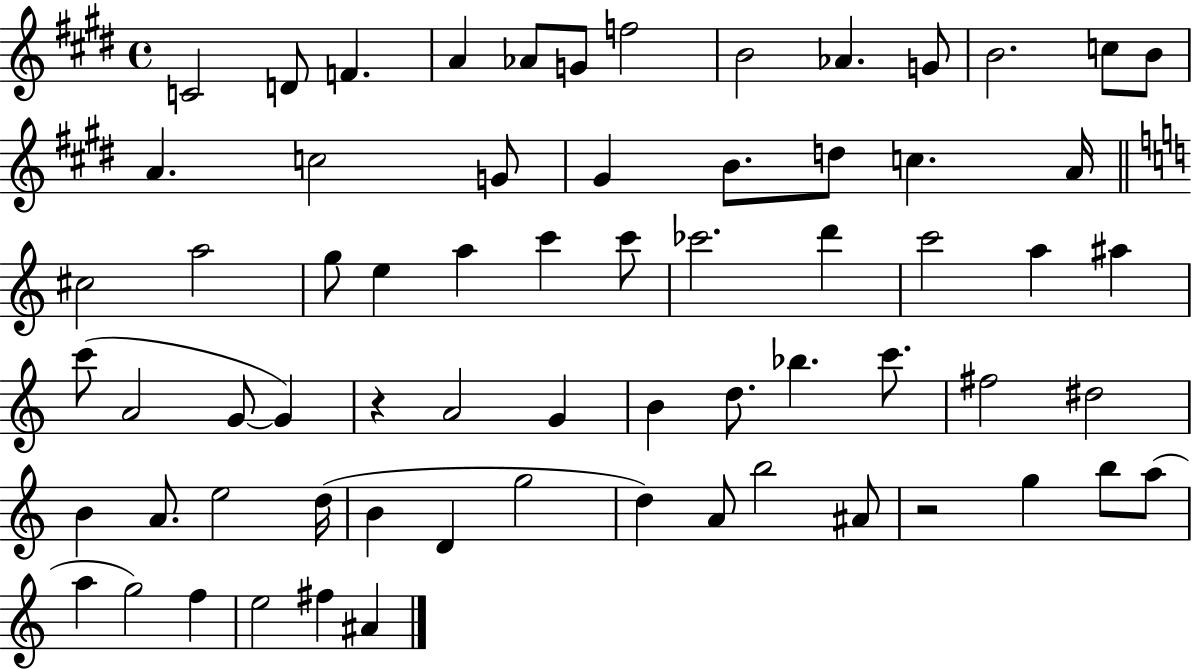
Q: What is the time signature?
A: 4/4